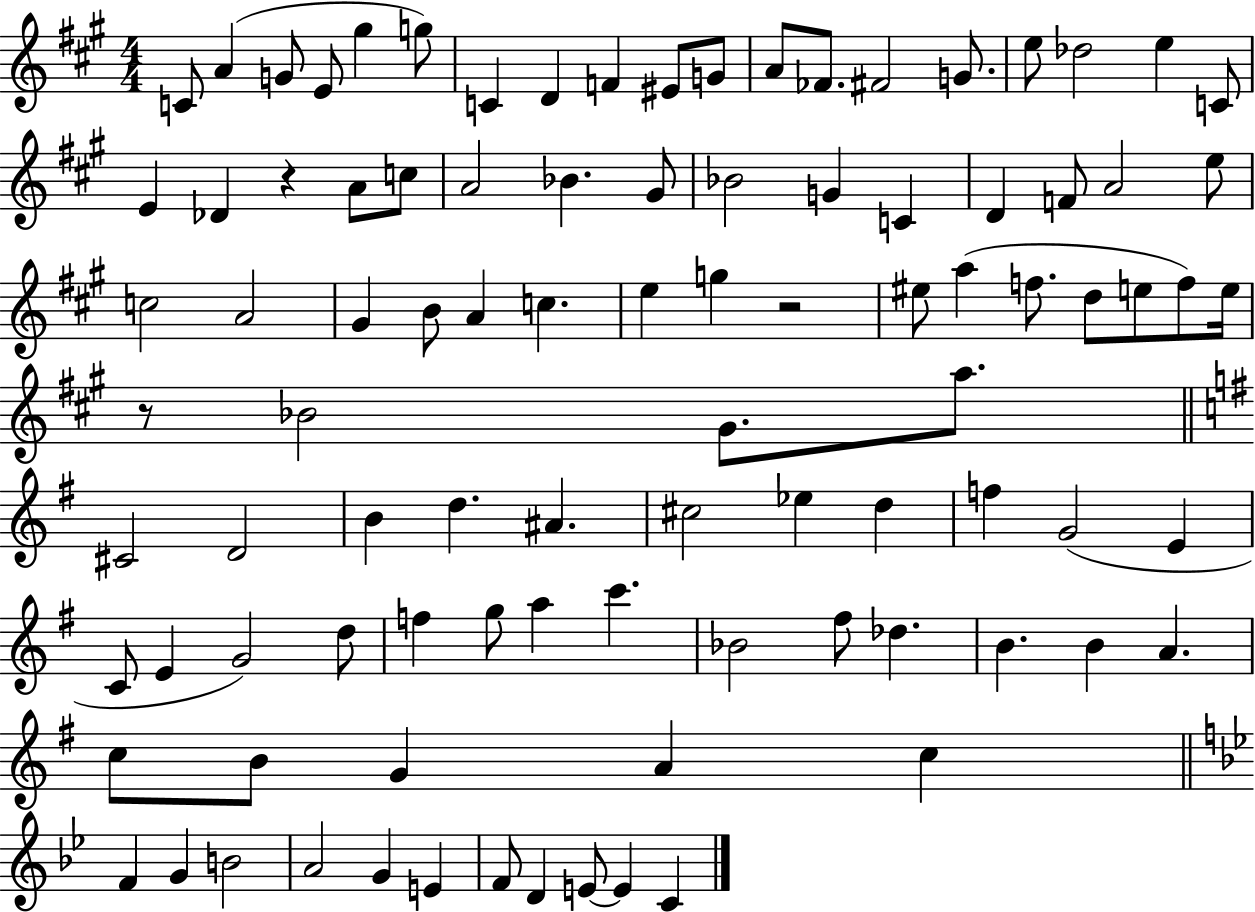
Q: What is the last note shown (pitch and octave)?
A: C4